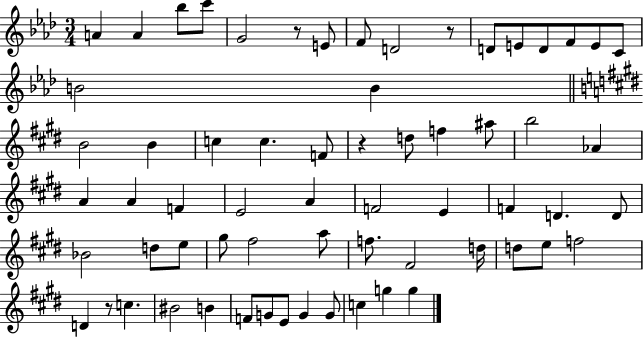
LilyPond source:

{
  \clef treble
  \numericTimeSignature
  \time 3/4
  \key aes \major
  a'4 a'4 bes''8 c'''8 | g'2 r8 e'8 | f'8 d'2 r8 | d'8 e'8 d'8 f'8 e'8 c'8 | \break b'2 b'4 | \bar "||" \break \key e \major b'2 b'4 | c''4 c''4. f'8 | r4 d''8 f''4 ais''8 | b''2 aes'4 | \break a'4 a'4 f'4 | e'2 a'4 | f'2 e'4 | f'4 d'4. d'8 | \break bes'2 d''8 e''8 | gis''8 fis''2 a''8 | f''8. fis'2 d''16 | d''8 e''8 f''2 | \break d'4 r8 c''4. | bis'2 b'4 | f'8 g'8 e'8 g'4 g'8 | c''4 g''4 g''4 | \break \bar "|."
}